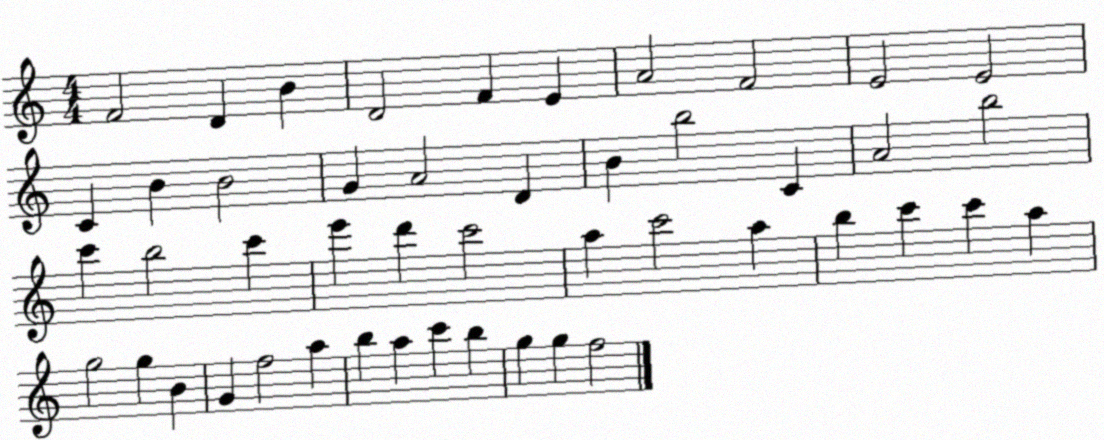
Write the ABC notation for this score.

X:1
T:
M:4/4
L:1/8
K:C
F4 D2 B2 | D4 F2 E2 | A4 F4 | E4 E4 |
C2 B2 B4 | G2 A4 D2 | B2 b4 C2 | A4 b4 |
c'2 b4 c'2 | e'2 d'2 c'4 | a2 c'4 a2 | b2 c'2 c'2 a2 |
g4 g2 B2 | G2 f4 a2 | b2 a2 c'2 b2 | g2 g2 f4 |]